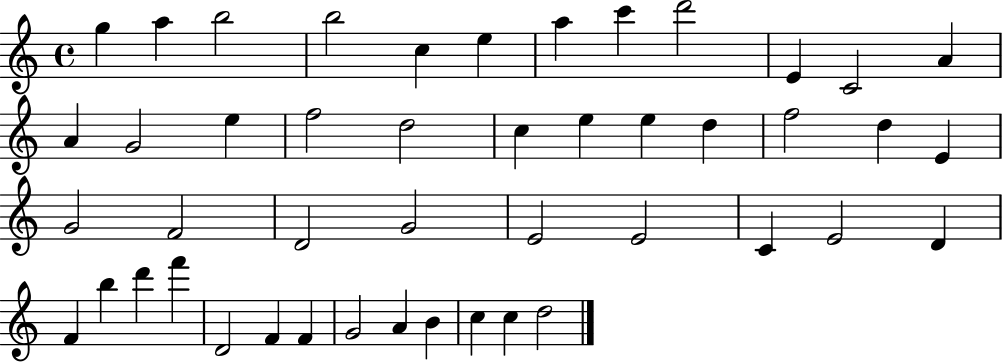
{
  \clef treble
  \time 4/4
  \defaultTimeSignature
  \key c \major
  g''4 a''4 b''2 | b''2 c''4 e''4 | a''4 c'''4 d'''2 | e'4 c'2 a'4 | \break a'4 g'2 e''4 | f''2 d''2 | c''4 e''4 e''4 d''4 | f''2 d''4 e'4 | \break g'2 f'2 | d'2 g'2 | e'2 e'2 | c'4 e'2 d'4 | \break f'4 b''4 d'''4 f'''4 | d'2 f'4 f'4 | g'2 a'4 b'4 | c''4 c''4 d''2 | \break \bar "|."
}